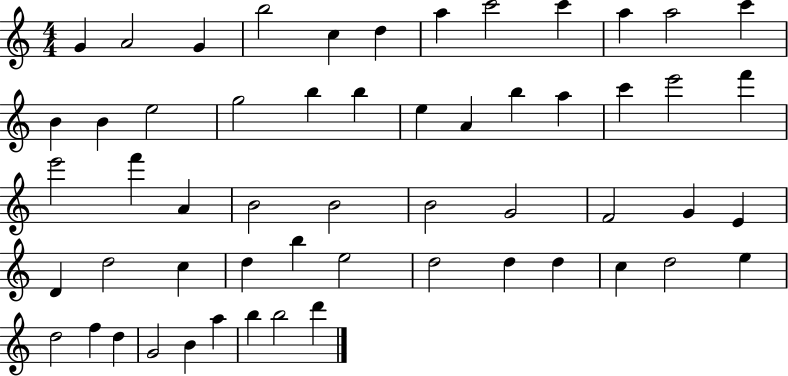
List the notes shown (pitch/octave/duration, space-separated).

G4/q A4/h G4/q B5/h C5/q D5/q A5/q C6/h C6/q A5/q A5/h C6/q B4/q B4/q E5/h G5/h B5/q B5/q E5/q A4/q B5/q A5/q C6/q E6/h F6/q E6/h F6/q A4/q B4/h B4/h B4/h G4/h F4/h G4/q E4/q D4/q D5/h C5/q D5/q B5/q E5/h D5/h D5/q D5/q C5/q D5/h E5/q D5/h F5/q D5/q G4/h B4/q A5/q B5/q B5/h D6/q